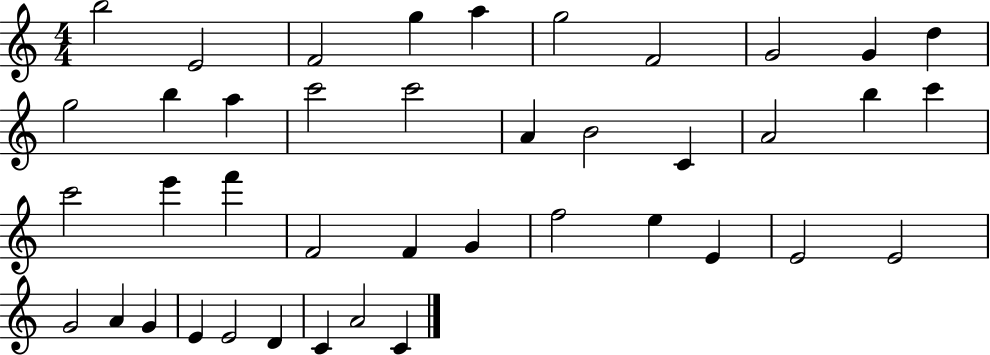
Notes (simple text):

B5/h E4/h F4/h G5/q A5/q G5/h F4/h G4/h G4/q D5/q G5/h B5/q A5/q C6/h C6/h A4/q B4/h C4/q A4/h B5/q C6/q C6/h E6/q F6/q F4/h F4/q G4/q F5/h E5/q E4/q E4/h E4/h G4/h A4/q G4/q E4/q E4/h D4/q C4/q A4/h C4/q